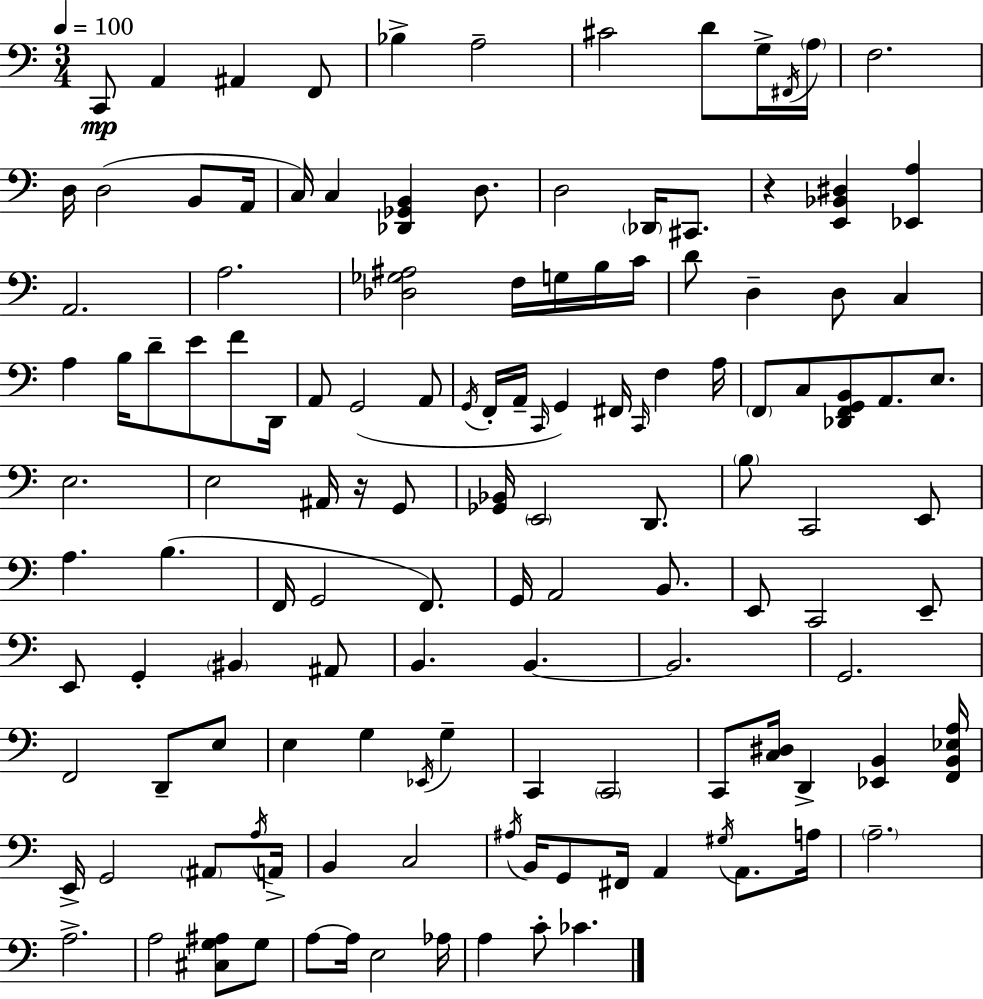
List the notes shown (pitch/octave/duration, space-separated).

C2/e A2/q A#2/q F2/e Bb3/q A3/h C#4/h D4/e G3/s {F#2/s} A3/s F3/h. D3/s D3/h B2/e A2/s C3/s C3/q [Db2,Gb2,B2]/q D3/e. D3/h Db2/s C#2/e. R/q [E2,Bb2,D#3]/q [Eb2,A3]/q A2/h. A3/h. [Db3,Gb3,A#3]/h F3/s G3/s B3/s C4/s D4/e D3/q D3/e C3/q A3/q B3/s D4/e E4/e F4/e D2/s A2/e G2/h A2/e {G2/s} F2/s A2/s {C2/s} G2/q F#2/s {C2/s} F3/q A3/s F2/e C3/e [Db2,F2,G2,B2]/e A2/e. E3/e. E3/h. E3/h A#2/s R/s G2/e [Gb2,Bb2]/s E2/h D2/e. B3/e C2/h E2/e A3/q. B3/q. F2/s G2/h F2/e. G2/s A2/h B2/e. E2/e C2/h E2/e E2/e G2/q B#2/q A#2/e B2/q. B2/q. B2/h. G2/h. F2/h D2/e E3/e E3/q G3/q {Eb2/s} G3/q C2/q C2/h C2/e [C3,D#3]/s D2/q [Eb2,B2]/q [F2,B2,Eb3,A3]/s E2/s G2/h A#2/e {A3/s} A2/s B2/q C3/h {A#3/s} B2/s G2/e F#2/s A2/q {G#3/s} A2/e. A3/s A3/h. A3/h. A3/h [C#3,G3,A#3]/e G3/e A3/e A3/s E3/h Ab3/s A3/q C4/e Cb4/q.